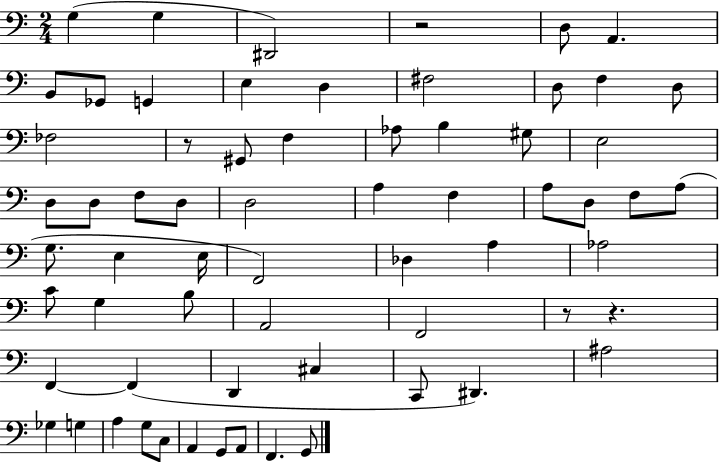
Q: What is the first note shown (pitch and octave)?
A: G3